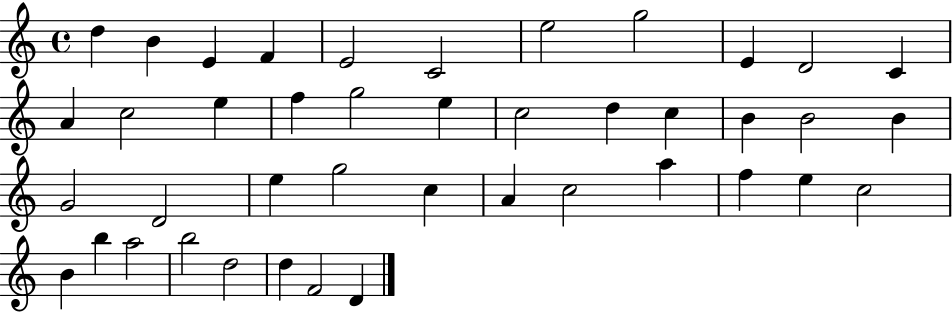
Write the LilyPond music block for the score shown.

{
  \clef treble
  \time 4/4
  \defaultTimeSignature
  \key c \major
  d''4 b'4 e'4 f'4 | e'2 c'2 | e''2 g''2 | e'4 d'2 c'4 | \break a'4 c''2 e''4 | f''4 g''2 e''4 | c''2 d''4 c''4 | b'4 b'2 b'4 | \break g'2 d'2 | e''4 g''2 c''4 | a'4 c''2 a''4 | f''4 e''4 c''2 | \break b'4 b''4 a''2 | b''2 d''2 | d''4 f'2 d'4 | \bar "|."
}